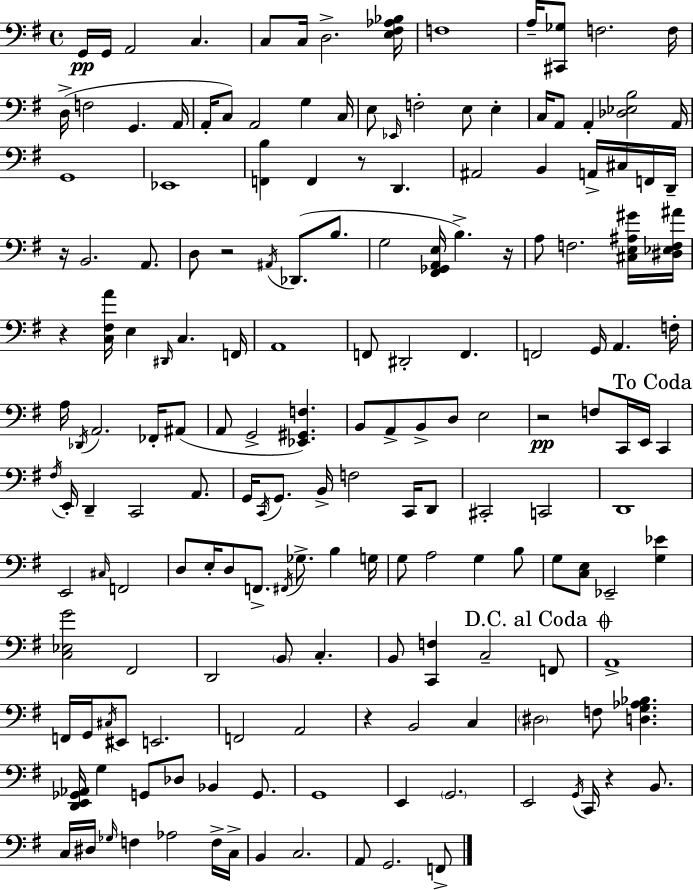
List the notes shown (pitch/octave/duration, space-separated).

G2/s G2/s A2/h C3/q. C3/e C3/s D3/h. [E3,F#3,Ab3,Bb3]/s F3/w A3/s [C#2,Gb3]/e F3/h. F3/s D3/s F3/h G2/q. A2/s A2/s C3/e A2/h G3/q C3/s E3/e {Eb2/s} F3/h E3/e E3/q C3/s A2/e A2/q [Db3,Eb3,B3]/h A2/s G2/w Eb2/w [F2,B3]/q F2/q R/e D2/q. A#2/h B2/q A2/s C#3/s F2/s D2/s R/s B2/h. A2/e. D3/e R/h {A#2/s} Db2/e. B3/e. G3/h [F#2,Gb2,A2,E3]/s B3/q. R/s A3/e F3/h. [C#3,E3,A#3,G#4]/s [D#3,Eb3,F3,A#4]/s R/q [C3,F#3,A4]/s E3/q {D#2/s} C3/q. F2/s A2/w F2/e D#2/h F2/q. F2/h G2/s A2/q. F3/s A3/s {Db2/s} A2/h. Fb2/s A#2/e A2/e G2/h [Eb2,G#2,F3]/q. B2/e A2/e B2/e D3/e E3/h R/h F3/e C2/s E2/s C2/q {F#3/s} E2/s D2/q C2/h A2/e. G2/s {C2/s} G2/e. B2/s F3/h C2/s D2/e C#2/h C2/h D2/w E2/h {C#3/s} F2/h D3/e E3/s D3/e F2/e. {F#2/s} Gb3/e. B3/q G3/s G3/e A3/h G3/q B3/e G3/e [C3,E3]/e Eb2/h [G3,Eb4]/q [C3,Eb3,G4]/h F#2/h D2/h B2/e C3/q. B2/e [C2,F3]/q C3/h F2/e A2/w F2/s G2/s {C#3/s} E#2/e E2/h. F2/h A2/h R/q B2/h C3/q D#3/h F3/e [D3,G3,Ab3,Bb3]/q. [D2,E2,Gb2,Ab2]/s G3/q G2/e Db3/e Bb2/q G2/e. G2/w E2/q G2/h. E2/h {G2/s} C2/s R/q B2/e. C3/s D#3/s {Gb3/s} F3/q Ab3/h F3/s C3/s B2/q C3/h. A2/e G2/h. F2/e